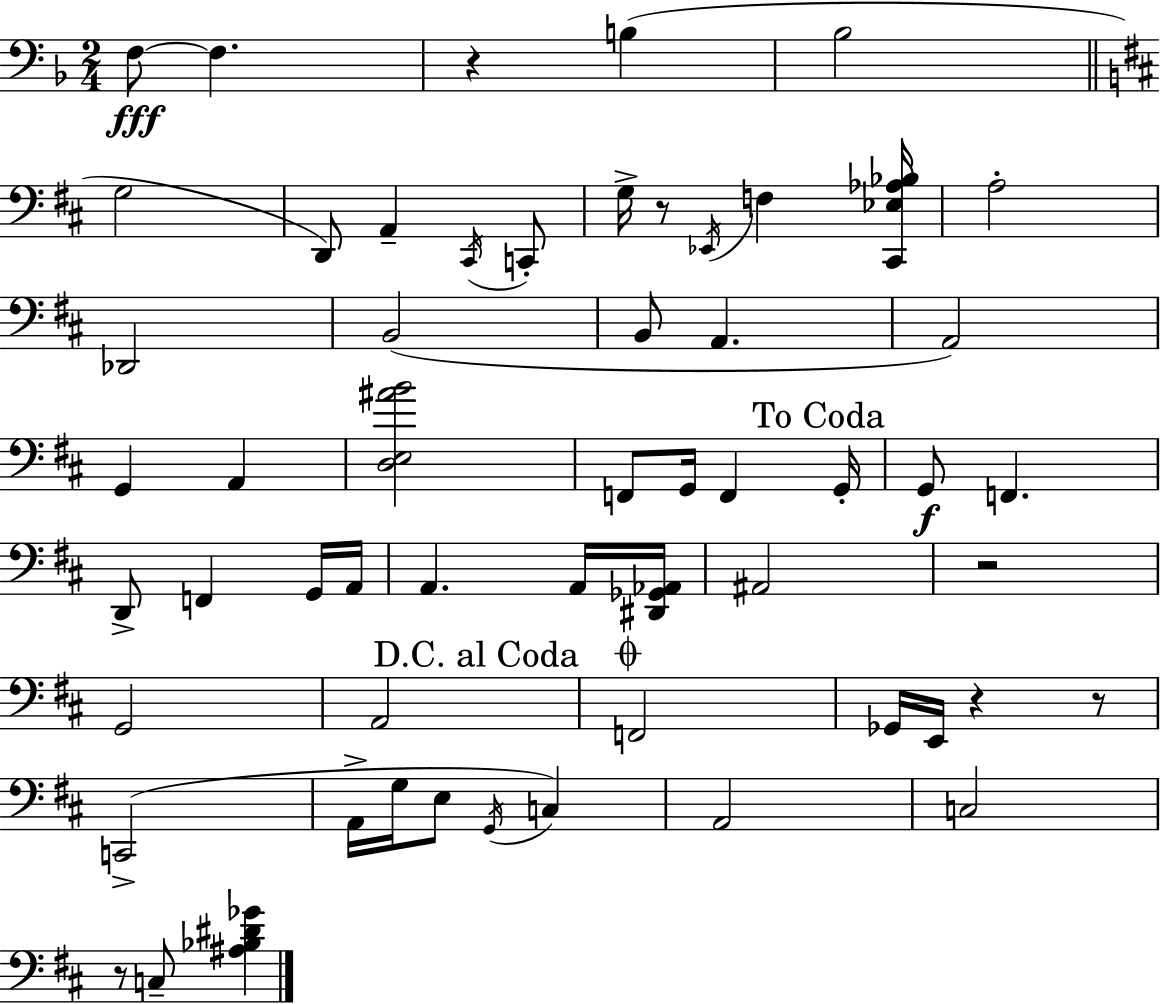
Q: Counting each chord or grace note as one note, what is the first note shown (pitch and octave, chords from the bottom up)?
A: F3